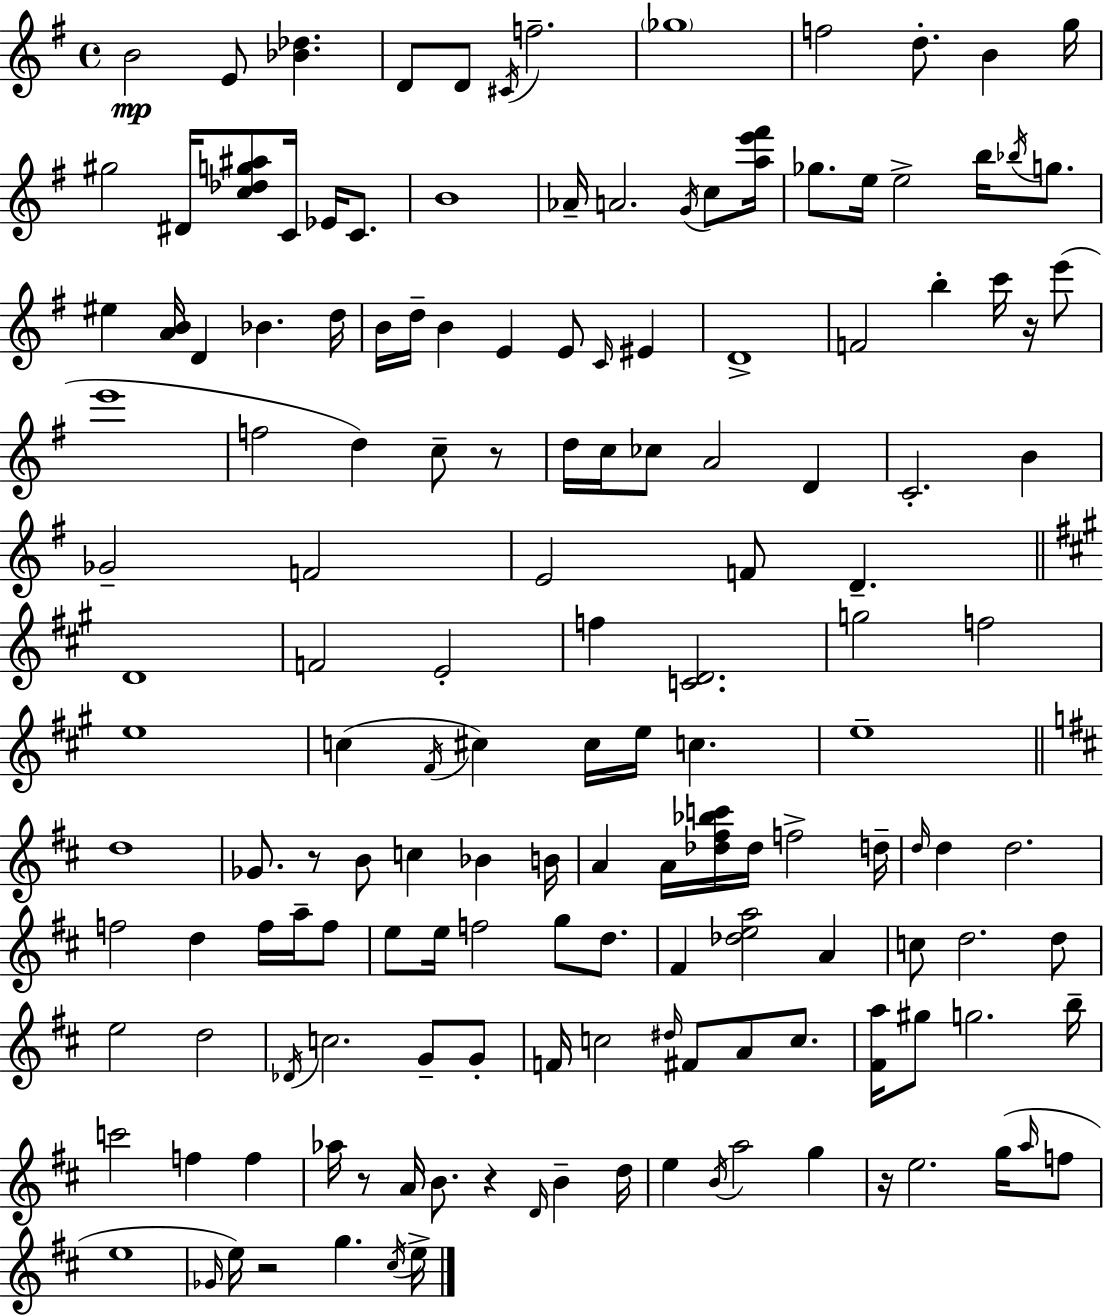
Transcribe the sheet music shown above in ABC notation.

X:1
T:
M:C
L:1/8
K:G
!mp!B4 E [_B_d]3 | D D {/^C/2} !tenuto!=f6 | _g8 | =f4 .d3/2 B2 g/2 |
^g4 ^D/2 [c_d=g^a] C/2 _E/2 C3/2 | B8 | !tenuto!_A/2 =A6 {/G/2} c [=ae'f']/2 | _g3/2 e/2 !accent!e4 b/2 {/_b/2} =g3/2 |
^e2 [AB]/2 D2 _B3 d/2 | B/2 !tenuto!d/2 B2 E2 E {C/2} ^E2 | !accent!D8 | =F4 .b2 c'/2 z/2 (e' |
e'8 | =f4 d2) !tenuto!c z | d/2 c/2 _c A4 D2 | .C6 B2 |
!tenuto!_G4 =F4 | E4 =F !tenuto!D3 ||
K:A
D8 | =F4 .E4 | =f2 [=CD]6 | =g4 =f4 |
e8 | (=c2 {/F/2} ^c2) ^c/2 e/2 =c3 | !tenuto!e8 ||
K:D
d8 | _G3/2 z B =c2 _B2 =B/2 | A2 A/2 [_df_b=c']/2 _d/2 !accent!=f4 !tenuto!=d/2 | {d/2} d2 d6 |
=f4 d2 =f/2 !tenuto!a/2 =f | e e/2 =f4 g d3/2 | F2 [_dea]4 A2 | =c d6 d |
e4 d4 | {/_D/2} =c6 !tenuto!G .G | =F/2 =c4 {^d/2} ^F A =c3/2 | [Fa]/2 ^g =g6 !tenuto!b/2 |
=c'4 =f2 =f2 | _a/2 z =A/2 B3/2 z2 {D/2} !tenuto!B2 d/2 | e2 {/B/2} a4 g2 | z/2 e6 (g/2 {a/2} =f |
e8 | {_G/2} e/2) z4 =g3 {/c/2} !accent!e/2 |]